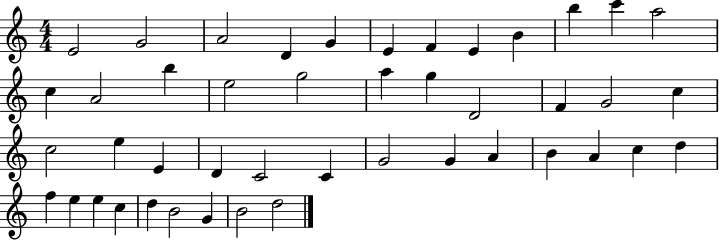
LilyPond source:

{
  \clef treble
  \numericTimeSignature
  \time 4/4
  \key c \major
  e'2 g'2 | a'2 d'4 g'4 | e'4 f'4 e'4 b'4 | b''4 c'''4 a''2 | \break c''4 a'2 b''4 | e''2 g''2 | a''4 g''4 d'2 | f'4 g'2 c''4 | \break c''2 e''4 e'4 | d'4 c'2 c'4 | g'2 g'4 a'4 | b'4 a'4 c''4 d''4 | \break f''4 e''4 e''4 c''4 | d''4 b'2 g'4 | b'2 d''2 | \bar "|."
}